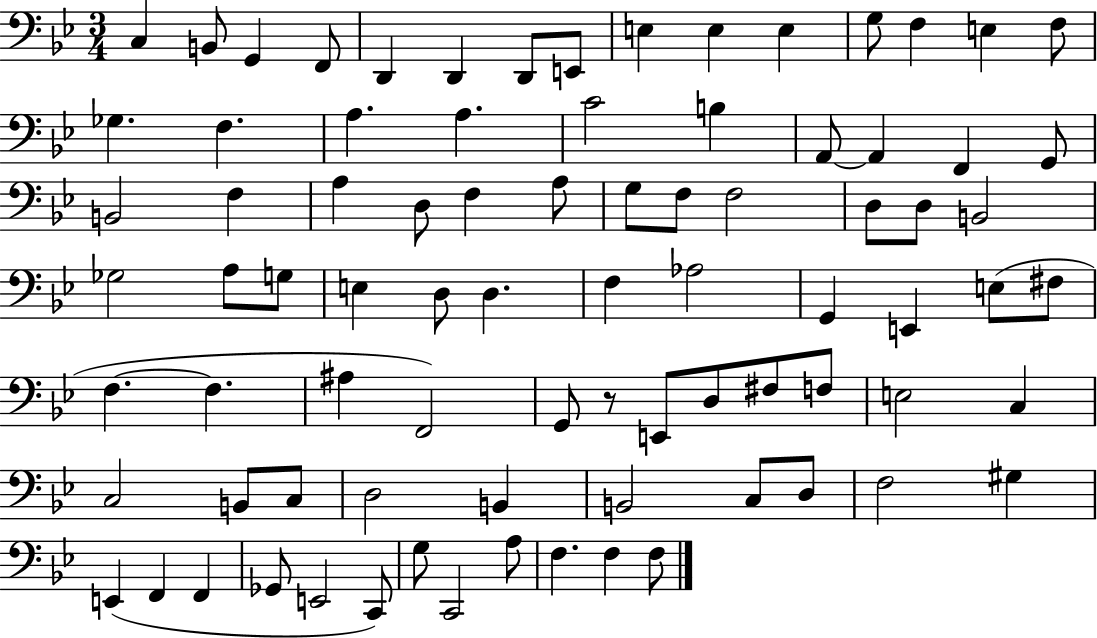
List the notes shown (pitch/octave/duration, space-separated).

C3/q B2/e G2/q F2/e D2/q D2/q D2/e E2/e E3/q E3/q E3/q G3/e F3/q E3/q F3/e Gb3/q. F3/q. A3/q. A3/q. C4/h B3/q A2/e A2/q F2/q G2/e B2/h F3/q A3/q D3/e F3/q A3/e G3/e F3/e F3/h D3/e D3/e B2/h Gb3/h A3/e G3/e E3/q D3/e D3/q. F3/q Ab3/h G2/q E2/q E3/e F#3/e F3/q. F3/q. A#3/q F2/h G2/e R/e E2/e D3/e F#3/e F3/e E3/h C3/q C3/h B2/e C3/e D3/h B2/q B2/h C3/e D3/e F3/h G#3/q E2/q F2/q F2/q Gb2/e E2/h C2/e G3/e C2/h A3/e F3/q. F3/q F3/e